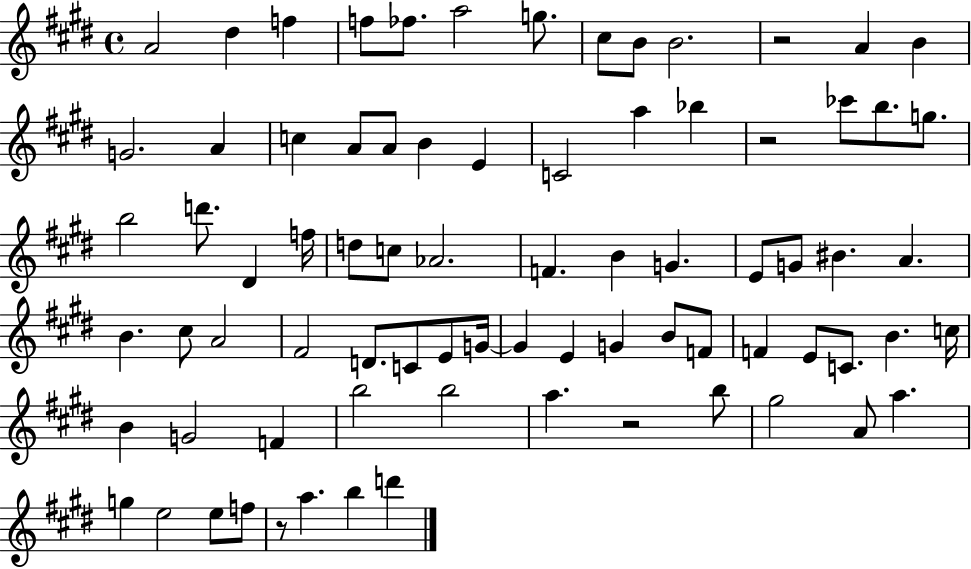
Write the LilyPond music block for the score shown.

{
  \clef treble
  \time 4/4
  \defaultTimeSignature
  \key e \major
  a'2 dis''4 f''4 | f''8 fes''8. a''2 g''8. | cis''8 b'8 b'2. | r2 a'4 b'4 | \break g'2. a'4 | c''4 a'8 a'8 b'4 e'4 | c'2 a''4 bes''4 | r2 ces'''8 b''8. g''8. | \break b''2 d'''8. dis'4 f''16 | d''8 c''8 aes'2. | f'4. b'4 g'4. | e'8 g'8 bis'4. a'4. | \break b'4. cis''8 a'2 | fis'2 d'8. c'8 e'8 g'16~ | g'4 e'4 g'4 b'8 f'8 | f'4 e'8 c'8. b'4. c''16 | \break b'4 g'2 f'4 | b''2 b''2 | a''4. r2 b''8 | gis''2 a'8 a''4. | \break g''4 e''2 e''8 f''8 | r8 a''4. b''4 d'''4 | \bar "|."
}